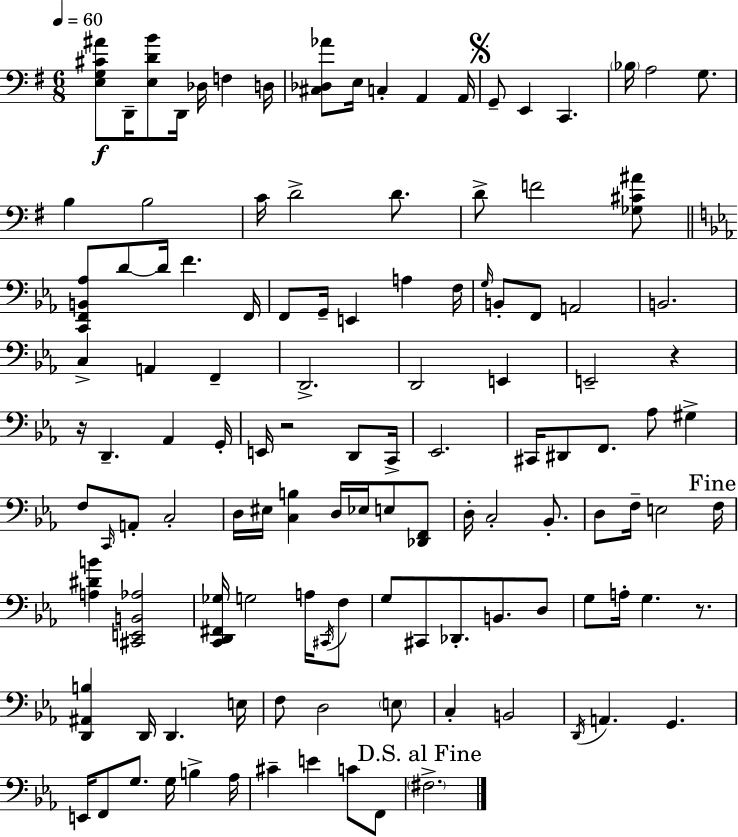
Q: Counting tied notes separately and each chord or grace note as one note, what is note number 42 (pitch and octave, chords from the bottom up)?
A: C3